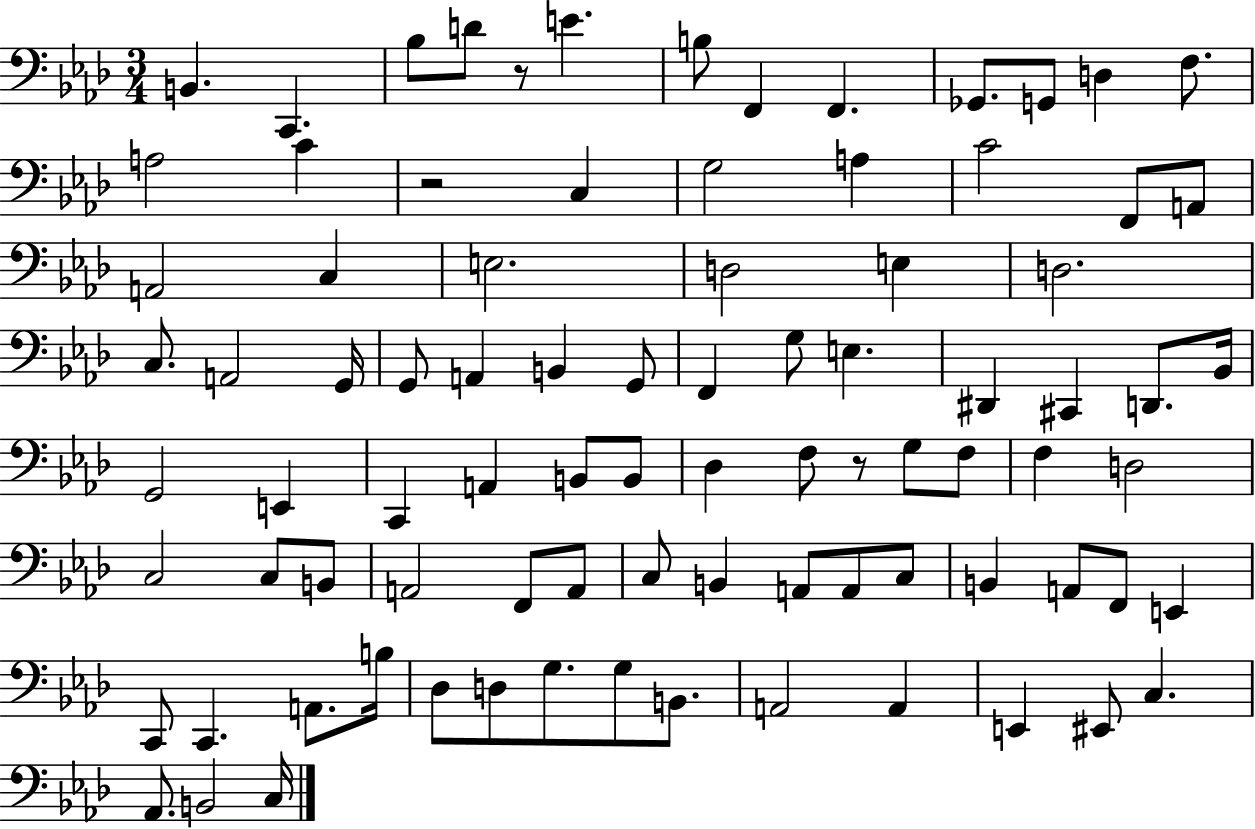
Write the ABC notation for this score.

X:1
T:
M:3/4
L:1/8
K:Ab clef=bass
=B,,3 C,,3 | B, =D z =E3 | =B, F,,2 F,,3 | _G,,3/2 =G,, =D,2 F,3/2 |
=A,4 C2 | z4 C,2 | G,4 =A,2 | C4 F,, =A,, |
=A,,4 C,2 | =E,6 | =D,4 =E,2 | =D,6 |
C,3/2 =A,,4 G,,/2 | G,, =A,,2 =B,,2 G,, | F,,2 G, =E,3 | ^D,,2 ^C,,2 =D,,3/2 B,,/2 |
G,,4 =E,,2 | C,,2 =A,,2 =B,, =B,, | D,2 F, z G, F, | F,2 =D,4 |
C,4 C, =B,, | =A,,4 F,, =A,, | C, =B,,2 =A,, =A,, C, | =B,,2 =A,, F,, =E,,2 |
C,, C,,3 =A,,3/2 =B,/2 | D, =D, G,3/2 G, =B,,3/2 | =A,,4 =A,,2 | =E,,2 ^E,, C,3 |
A,,3/2 =B,,4 C,/2 |]